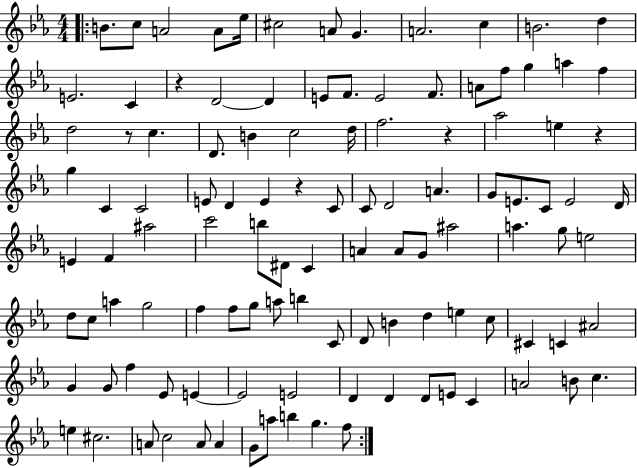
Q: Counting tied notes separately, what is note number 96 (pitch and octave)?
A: C5